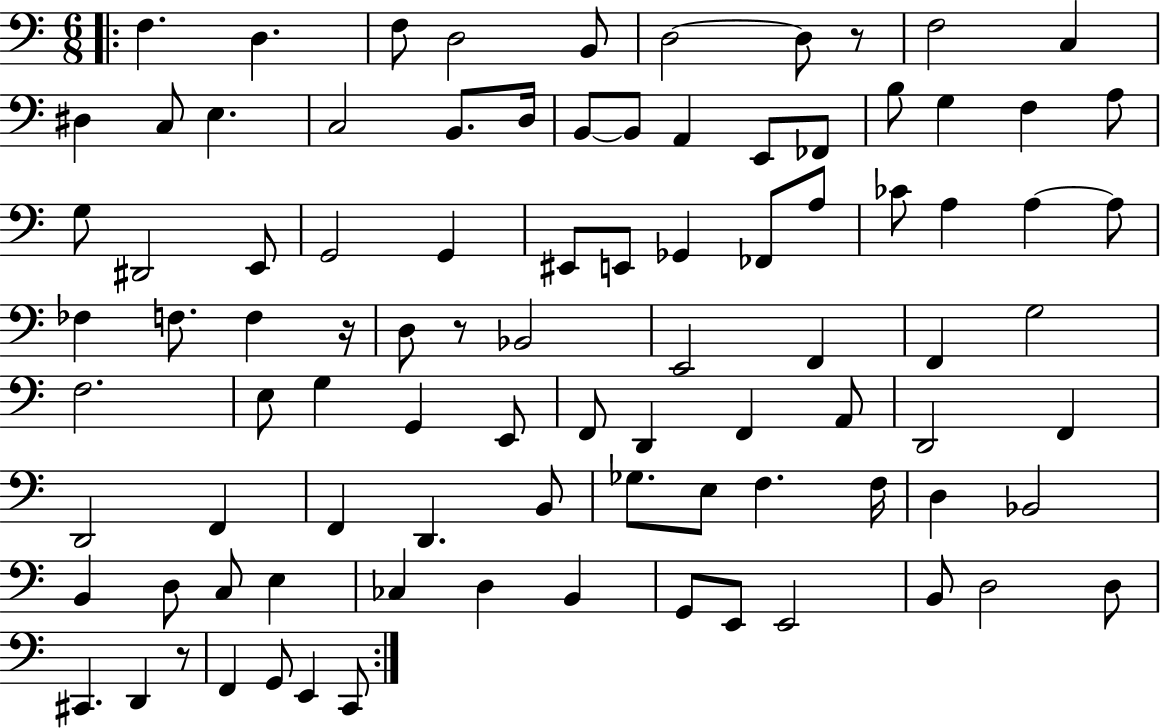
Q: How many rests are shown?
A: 4